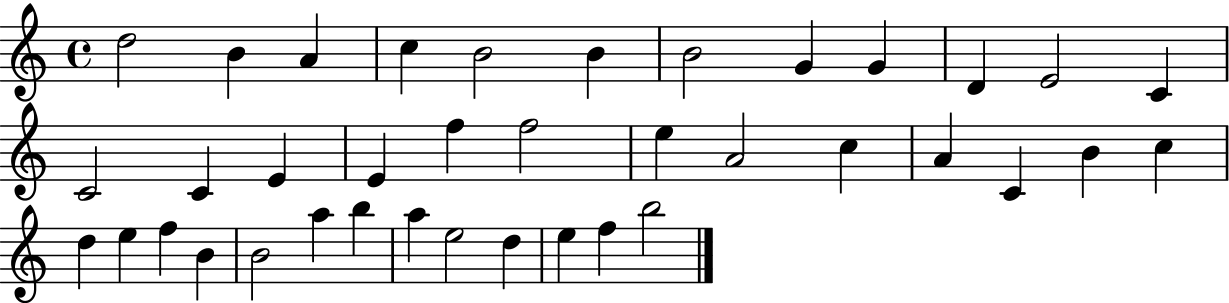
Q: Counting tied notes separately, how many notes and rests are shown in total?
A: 38